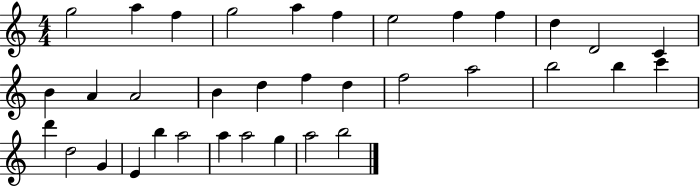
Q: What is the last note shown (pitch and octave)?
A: B5